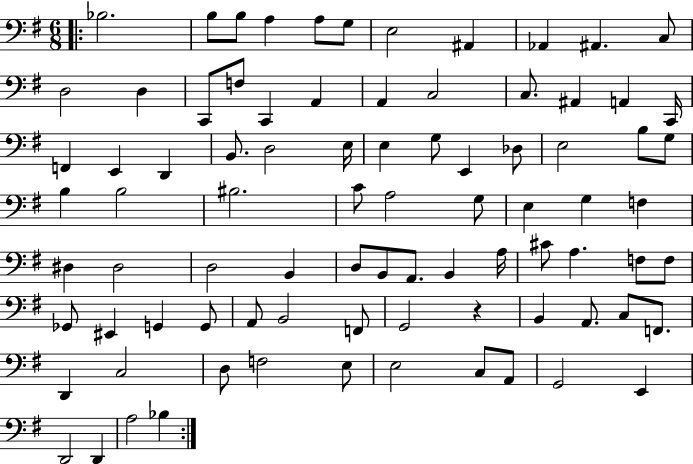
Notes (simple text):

Bb3/h. B3/e B3/e A3/q A3/e G3/e E3/h A#2/q Ab2/q A#2/q. C3/e D3/h D3/q C2/e F3/e C2/q A2/q A2/q C3/h C3/e. A#2/q A2/q C2/s F2/q E2/q D2/q B2/e. D3/h E3/s E3/q G3/e E2/q Db3/e E3/h B3/e G3/e B3/q B3/h B#3/h. C4/e A3/h G3/e E3/q G3/q F3/q D#3/q D#3/h D3/h B2/q D3/e B2/e A2/e. B2/q A3/s C#4/e A3/q. F3/e F3/e Gb2/e E#2/q G2/q G2/e A2/e B2/h F2/e G2/h R/q B2/q A2/e. C3/e F2/e. D2/q C3/h D3/e F3/h E3/e E3/h C3/e A2/e G2/h E2/q D2/h D2/q A3/h Bb3/q